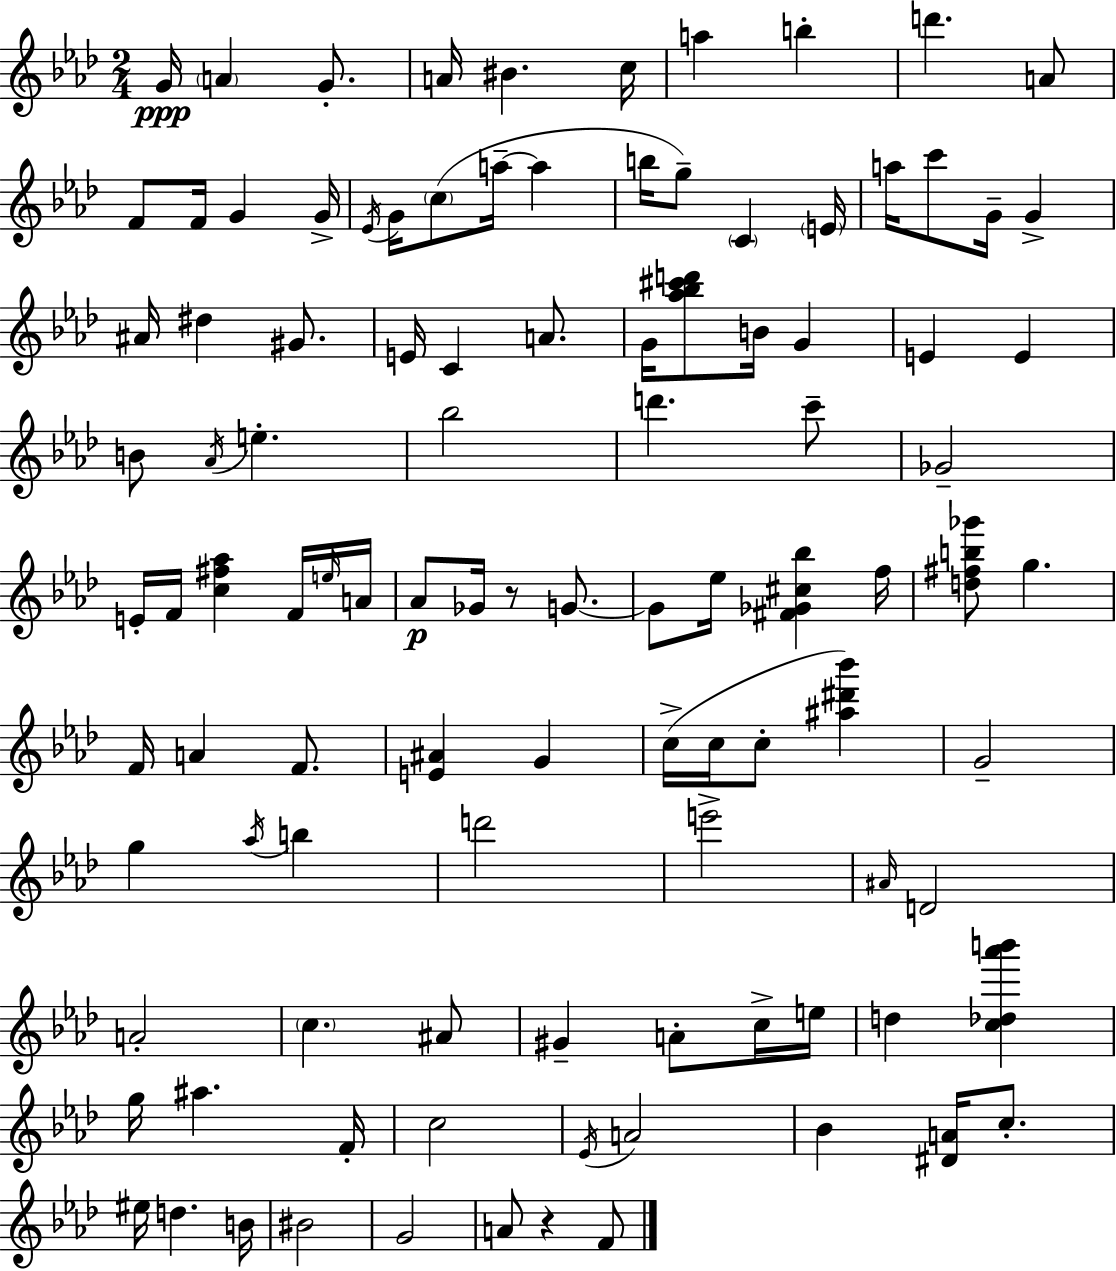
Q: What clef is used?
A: treble